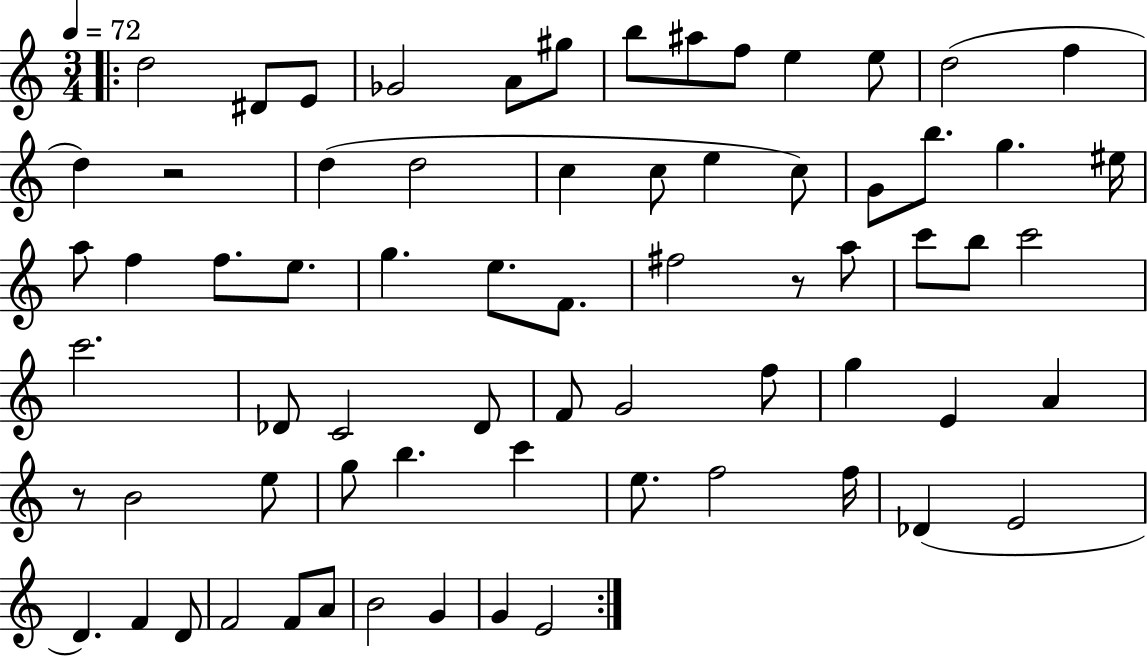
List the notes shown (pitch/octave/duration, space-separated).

D5/h D#4/e E4/e Gb4/h A4/e G#5/e B5/e A#5/e F5/e E5/q E5/e D5/h F5/q D5/q R/h D5/q D5/h C5/q C5/e E5/q C5/e G4/e B5/e. G5/q. E#5/s A5/e F5/q F5/e. E5/e. G5/q. E5/e. F4/e. F#5/h R/e A5/e C6/e B5/e C6/h C6/h. Db4/e C4/h Db4/e F4/e G4/h F5/e G5/q E4/q A4/q R/e B4/h E5/e G5/e B5/q. C6/q E5/e. F5/h F5/s Db4/q E4/h D4/q. F4/q D4/e F4/h F4/e A4/e B4/h G4/q G4/q E4/h